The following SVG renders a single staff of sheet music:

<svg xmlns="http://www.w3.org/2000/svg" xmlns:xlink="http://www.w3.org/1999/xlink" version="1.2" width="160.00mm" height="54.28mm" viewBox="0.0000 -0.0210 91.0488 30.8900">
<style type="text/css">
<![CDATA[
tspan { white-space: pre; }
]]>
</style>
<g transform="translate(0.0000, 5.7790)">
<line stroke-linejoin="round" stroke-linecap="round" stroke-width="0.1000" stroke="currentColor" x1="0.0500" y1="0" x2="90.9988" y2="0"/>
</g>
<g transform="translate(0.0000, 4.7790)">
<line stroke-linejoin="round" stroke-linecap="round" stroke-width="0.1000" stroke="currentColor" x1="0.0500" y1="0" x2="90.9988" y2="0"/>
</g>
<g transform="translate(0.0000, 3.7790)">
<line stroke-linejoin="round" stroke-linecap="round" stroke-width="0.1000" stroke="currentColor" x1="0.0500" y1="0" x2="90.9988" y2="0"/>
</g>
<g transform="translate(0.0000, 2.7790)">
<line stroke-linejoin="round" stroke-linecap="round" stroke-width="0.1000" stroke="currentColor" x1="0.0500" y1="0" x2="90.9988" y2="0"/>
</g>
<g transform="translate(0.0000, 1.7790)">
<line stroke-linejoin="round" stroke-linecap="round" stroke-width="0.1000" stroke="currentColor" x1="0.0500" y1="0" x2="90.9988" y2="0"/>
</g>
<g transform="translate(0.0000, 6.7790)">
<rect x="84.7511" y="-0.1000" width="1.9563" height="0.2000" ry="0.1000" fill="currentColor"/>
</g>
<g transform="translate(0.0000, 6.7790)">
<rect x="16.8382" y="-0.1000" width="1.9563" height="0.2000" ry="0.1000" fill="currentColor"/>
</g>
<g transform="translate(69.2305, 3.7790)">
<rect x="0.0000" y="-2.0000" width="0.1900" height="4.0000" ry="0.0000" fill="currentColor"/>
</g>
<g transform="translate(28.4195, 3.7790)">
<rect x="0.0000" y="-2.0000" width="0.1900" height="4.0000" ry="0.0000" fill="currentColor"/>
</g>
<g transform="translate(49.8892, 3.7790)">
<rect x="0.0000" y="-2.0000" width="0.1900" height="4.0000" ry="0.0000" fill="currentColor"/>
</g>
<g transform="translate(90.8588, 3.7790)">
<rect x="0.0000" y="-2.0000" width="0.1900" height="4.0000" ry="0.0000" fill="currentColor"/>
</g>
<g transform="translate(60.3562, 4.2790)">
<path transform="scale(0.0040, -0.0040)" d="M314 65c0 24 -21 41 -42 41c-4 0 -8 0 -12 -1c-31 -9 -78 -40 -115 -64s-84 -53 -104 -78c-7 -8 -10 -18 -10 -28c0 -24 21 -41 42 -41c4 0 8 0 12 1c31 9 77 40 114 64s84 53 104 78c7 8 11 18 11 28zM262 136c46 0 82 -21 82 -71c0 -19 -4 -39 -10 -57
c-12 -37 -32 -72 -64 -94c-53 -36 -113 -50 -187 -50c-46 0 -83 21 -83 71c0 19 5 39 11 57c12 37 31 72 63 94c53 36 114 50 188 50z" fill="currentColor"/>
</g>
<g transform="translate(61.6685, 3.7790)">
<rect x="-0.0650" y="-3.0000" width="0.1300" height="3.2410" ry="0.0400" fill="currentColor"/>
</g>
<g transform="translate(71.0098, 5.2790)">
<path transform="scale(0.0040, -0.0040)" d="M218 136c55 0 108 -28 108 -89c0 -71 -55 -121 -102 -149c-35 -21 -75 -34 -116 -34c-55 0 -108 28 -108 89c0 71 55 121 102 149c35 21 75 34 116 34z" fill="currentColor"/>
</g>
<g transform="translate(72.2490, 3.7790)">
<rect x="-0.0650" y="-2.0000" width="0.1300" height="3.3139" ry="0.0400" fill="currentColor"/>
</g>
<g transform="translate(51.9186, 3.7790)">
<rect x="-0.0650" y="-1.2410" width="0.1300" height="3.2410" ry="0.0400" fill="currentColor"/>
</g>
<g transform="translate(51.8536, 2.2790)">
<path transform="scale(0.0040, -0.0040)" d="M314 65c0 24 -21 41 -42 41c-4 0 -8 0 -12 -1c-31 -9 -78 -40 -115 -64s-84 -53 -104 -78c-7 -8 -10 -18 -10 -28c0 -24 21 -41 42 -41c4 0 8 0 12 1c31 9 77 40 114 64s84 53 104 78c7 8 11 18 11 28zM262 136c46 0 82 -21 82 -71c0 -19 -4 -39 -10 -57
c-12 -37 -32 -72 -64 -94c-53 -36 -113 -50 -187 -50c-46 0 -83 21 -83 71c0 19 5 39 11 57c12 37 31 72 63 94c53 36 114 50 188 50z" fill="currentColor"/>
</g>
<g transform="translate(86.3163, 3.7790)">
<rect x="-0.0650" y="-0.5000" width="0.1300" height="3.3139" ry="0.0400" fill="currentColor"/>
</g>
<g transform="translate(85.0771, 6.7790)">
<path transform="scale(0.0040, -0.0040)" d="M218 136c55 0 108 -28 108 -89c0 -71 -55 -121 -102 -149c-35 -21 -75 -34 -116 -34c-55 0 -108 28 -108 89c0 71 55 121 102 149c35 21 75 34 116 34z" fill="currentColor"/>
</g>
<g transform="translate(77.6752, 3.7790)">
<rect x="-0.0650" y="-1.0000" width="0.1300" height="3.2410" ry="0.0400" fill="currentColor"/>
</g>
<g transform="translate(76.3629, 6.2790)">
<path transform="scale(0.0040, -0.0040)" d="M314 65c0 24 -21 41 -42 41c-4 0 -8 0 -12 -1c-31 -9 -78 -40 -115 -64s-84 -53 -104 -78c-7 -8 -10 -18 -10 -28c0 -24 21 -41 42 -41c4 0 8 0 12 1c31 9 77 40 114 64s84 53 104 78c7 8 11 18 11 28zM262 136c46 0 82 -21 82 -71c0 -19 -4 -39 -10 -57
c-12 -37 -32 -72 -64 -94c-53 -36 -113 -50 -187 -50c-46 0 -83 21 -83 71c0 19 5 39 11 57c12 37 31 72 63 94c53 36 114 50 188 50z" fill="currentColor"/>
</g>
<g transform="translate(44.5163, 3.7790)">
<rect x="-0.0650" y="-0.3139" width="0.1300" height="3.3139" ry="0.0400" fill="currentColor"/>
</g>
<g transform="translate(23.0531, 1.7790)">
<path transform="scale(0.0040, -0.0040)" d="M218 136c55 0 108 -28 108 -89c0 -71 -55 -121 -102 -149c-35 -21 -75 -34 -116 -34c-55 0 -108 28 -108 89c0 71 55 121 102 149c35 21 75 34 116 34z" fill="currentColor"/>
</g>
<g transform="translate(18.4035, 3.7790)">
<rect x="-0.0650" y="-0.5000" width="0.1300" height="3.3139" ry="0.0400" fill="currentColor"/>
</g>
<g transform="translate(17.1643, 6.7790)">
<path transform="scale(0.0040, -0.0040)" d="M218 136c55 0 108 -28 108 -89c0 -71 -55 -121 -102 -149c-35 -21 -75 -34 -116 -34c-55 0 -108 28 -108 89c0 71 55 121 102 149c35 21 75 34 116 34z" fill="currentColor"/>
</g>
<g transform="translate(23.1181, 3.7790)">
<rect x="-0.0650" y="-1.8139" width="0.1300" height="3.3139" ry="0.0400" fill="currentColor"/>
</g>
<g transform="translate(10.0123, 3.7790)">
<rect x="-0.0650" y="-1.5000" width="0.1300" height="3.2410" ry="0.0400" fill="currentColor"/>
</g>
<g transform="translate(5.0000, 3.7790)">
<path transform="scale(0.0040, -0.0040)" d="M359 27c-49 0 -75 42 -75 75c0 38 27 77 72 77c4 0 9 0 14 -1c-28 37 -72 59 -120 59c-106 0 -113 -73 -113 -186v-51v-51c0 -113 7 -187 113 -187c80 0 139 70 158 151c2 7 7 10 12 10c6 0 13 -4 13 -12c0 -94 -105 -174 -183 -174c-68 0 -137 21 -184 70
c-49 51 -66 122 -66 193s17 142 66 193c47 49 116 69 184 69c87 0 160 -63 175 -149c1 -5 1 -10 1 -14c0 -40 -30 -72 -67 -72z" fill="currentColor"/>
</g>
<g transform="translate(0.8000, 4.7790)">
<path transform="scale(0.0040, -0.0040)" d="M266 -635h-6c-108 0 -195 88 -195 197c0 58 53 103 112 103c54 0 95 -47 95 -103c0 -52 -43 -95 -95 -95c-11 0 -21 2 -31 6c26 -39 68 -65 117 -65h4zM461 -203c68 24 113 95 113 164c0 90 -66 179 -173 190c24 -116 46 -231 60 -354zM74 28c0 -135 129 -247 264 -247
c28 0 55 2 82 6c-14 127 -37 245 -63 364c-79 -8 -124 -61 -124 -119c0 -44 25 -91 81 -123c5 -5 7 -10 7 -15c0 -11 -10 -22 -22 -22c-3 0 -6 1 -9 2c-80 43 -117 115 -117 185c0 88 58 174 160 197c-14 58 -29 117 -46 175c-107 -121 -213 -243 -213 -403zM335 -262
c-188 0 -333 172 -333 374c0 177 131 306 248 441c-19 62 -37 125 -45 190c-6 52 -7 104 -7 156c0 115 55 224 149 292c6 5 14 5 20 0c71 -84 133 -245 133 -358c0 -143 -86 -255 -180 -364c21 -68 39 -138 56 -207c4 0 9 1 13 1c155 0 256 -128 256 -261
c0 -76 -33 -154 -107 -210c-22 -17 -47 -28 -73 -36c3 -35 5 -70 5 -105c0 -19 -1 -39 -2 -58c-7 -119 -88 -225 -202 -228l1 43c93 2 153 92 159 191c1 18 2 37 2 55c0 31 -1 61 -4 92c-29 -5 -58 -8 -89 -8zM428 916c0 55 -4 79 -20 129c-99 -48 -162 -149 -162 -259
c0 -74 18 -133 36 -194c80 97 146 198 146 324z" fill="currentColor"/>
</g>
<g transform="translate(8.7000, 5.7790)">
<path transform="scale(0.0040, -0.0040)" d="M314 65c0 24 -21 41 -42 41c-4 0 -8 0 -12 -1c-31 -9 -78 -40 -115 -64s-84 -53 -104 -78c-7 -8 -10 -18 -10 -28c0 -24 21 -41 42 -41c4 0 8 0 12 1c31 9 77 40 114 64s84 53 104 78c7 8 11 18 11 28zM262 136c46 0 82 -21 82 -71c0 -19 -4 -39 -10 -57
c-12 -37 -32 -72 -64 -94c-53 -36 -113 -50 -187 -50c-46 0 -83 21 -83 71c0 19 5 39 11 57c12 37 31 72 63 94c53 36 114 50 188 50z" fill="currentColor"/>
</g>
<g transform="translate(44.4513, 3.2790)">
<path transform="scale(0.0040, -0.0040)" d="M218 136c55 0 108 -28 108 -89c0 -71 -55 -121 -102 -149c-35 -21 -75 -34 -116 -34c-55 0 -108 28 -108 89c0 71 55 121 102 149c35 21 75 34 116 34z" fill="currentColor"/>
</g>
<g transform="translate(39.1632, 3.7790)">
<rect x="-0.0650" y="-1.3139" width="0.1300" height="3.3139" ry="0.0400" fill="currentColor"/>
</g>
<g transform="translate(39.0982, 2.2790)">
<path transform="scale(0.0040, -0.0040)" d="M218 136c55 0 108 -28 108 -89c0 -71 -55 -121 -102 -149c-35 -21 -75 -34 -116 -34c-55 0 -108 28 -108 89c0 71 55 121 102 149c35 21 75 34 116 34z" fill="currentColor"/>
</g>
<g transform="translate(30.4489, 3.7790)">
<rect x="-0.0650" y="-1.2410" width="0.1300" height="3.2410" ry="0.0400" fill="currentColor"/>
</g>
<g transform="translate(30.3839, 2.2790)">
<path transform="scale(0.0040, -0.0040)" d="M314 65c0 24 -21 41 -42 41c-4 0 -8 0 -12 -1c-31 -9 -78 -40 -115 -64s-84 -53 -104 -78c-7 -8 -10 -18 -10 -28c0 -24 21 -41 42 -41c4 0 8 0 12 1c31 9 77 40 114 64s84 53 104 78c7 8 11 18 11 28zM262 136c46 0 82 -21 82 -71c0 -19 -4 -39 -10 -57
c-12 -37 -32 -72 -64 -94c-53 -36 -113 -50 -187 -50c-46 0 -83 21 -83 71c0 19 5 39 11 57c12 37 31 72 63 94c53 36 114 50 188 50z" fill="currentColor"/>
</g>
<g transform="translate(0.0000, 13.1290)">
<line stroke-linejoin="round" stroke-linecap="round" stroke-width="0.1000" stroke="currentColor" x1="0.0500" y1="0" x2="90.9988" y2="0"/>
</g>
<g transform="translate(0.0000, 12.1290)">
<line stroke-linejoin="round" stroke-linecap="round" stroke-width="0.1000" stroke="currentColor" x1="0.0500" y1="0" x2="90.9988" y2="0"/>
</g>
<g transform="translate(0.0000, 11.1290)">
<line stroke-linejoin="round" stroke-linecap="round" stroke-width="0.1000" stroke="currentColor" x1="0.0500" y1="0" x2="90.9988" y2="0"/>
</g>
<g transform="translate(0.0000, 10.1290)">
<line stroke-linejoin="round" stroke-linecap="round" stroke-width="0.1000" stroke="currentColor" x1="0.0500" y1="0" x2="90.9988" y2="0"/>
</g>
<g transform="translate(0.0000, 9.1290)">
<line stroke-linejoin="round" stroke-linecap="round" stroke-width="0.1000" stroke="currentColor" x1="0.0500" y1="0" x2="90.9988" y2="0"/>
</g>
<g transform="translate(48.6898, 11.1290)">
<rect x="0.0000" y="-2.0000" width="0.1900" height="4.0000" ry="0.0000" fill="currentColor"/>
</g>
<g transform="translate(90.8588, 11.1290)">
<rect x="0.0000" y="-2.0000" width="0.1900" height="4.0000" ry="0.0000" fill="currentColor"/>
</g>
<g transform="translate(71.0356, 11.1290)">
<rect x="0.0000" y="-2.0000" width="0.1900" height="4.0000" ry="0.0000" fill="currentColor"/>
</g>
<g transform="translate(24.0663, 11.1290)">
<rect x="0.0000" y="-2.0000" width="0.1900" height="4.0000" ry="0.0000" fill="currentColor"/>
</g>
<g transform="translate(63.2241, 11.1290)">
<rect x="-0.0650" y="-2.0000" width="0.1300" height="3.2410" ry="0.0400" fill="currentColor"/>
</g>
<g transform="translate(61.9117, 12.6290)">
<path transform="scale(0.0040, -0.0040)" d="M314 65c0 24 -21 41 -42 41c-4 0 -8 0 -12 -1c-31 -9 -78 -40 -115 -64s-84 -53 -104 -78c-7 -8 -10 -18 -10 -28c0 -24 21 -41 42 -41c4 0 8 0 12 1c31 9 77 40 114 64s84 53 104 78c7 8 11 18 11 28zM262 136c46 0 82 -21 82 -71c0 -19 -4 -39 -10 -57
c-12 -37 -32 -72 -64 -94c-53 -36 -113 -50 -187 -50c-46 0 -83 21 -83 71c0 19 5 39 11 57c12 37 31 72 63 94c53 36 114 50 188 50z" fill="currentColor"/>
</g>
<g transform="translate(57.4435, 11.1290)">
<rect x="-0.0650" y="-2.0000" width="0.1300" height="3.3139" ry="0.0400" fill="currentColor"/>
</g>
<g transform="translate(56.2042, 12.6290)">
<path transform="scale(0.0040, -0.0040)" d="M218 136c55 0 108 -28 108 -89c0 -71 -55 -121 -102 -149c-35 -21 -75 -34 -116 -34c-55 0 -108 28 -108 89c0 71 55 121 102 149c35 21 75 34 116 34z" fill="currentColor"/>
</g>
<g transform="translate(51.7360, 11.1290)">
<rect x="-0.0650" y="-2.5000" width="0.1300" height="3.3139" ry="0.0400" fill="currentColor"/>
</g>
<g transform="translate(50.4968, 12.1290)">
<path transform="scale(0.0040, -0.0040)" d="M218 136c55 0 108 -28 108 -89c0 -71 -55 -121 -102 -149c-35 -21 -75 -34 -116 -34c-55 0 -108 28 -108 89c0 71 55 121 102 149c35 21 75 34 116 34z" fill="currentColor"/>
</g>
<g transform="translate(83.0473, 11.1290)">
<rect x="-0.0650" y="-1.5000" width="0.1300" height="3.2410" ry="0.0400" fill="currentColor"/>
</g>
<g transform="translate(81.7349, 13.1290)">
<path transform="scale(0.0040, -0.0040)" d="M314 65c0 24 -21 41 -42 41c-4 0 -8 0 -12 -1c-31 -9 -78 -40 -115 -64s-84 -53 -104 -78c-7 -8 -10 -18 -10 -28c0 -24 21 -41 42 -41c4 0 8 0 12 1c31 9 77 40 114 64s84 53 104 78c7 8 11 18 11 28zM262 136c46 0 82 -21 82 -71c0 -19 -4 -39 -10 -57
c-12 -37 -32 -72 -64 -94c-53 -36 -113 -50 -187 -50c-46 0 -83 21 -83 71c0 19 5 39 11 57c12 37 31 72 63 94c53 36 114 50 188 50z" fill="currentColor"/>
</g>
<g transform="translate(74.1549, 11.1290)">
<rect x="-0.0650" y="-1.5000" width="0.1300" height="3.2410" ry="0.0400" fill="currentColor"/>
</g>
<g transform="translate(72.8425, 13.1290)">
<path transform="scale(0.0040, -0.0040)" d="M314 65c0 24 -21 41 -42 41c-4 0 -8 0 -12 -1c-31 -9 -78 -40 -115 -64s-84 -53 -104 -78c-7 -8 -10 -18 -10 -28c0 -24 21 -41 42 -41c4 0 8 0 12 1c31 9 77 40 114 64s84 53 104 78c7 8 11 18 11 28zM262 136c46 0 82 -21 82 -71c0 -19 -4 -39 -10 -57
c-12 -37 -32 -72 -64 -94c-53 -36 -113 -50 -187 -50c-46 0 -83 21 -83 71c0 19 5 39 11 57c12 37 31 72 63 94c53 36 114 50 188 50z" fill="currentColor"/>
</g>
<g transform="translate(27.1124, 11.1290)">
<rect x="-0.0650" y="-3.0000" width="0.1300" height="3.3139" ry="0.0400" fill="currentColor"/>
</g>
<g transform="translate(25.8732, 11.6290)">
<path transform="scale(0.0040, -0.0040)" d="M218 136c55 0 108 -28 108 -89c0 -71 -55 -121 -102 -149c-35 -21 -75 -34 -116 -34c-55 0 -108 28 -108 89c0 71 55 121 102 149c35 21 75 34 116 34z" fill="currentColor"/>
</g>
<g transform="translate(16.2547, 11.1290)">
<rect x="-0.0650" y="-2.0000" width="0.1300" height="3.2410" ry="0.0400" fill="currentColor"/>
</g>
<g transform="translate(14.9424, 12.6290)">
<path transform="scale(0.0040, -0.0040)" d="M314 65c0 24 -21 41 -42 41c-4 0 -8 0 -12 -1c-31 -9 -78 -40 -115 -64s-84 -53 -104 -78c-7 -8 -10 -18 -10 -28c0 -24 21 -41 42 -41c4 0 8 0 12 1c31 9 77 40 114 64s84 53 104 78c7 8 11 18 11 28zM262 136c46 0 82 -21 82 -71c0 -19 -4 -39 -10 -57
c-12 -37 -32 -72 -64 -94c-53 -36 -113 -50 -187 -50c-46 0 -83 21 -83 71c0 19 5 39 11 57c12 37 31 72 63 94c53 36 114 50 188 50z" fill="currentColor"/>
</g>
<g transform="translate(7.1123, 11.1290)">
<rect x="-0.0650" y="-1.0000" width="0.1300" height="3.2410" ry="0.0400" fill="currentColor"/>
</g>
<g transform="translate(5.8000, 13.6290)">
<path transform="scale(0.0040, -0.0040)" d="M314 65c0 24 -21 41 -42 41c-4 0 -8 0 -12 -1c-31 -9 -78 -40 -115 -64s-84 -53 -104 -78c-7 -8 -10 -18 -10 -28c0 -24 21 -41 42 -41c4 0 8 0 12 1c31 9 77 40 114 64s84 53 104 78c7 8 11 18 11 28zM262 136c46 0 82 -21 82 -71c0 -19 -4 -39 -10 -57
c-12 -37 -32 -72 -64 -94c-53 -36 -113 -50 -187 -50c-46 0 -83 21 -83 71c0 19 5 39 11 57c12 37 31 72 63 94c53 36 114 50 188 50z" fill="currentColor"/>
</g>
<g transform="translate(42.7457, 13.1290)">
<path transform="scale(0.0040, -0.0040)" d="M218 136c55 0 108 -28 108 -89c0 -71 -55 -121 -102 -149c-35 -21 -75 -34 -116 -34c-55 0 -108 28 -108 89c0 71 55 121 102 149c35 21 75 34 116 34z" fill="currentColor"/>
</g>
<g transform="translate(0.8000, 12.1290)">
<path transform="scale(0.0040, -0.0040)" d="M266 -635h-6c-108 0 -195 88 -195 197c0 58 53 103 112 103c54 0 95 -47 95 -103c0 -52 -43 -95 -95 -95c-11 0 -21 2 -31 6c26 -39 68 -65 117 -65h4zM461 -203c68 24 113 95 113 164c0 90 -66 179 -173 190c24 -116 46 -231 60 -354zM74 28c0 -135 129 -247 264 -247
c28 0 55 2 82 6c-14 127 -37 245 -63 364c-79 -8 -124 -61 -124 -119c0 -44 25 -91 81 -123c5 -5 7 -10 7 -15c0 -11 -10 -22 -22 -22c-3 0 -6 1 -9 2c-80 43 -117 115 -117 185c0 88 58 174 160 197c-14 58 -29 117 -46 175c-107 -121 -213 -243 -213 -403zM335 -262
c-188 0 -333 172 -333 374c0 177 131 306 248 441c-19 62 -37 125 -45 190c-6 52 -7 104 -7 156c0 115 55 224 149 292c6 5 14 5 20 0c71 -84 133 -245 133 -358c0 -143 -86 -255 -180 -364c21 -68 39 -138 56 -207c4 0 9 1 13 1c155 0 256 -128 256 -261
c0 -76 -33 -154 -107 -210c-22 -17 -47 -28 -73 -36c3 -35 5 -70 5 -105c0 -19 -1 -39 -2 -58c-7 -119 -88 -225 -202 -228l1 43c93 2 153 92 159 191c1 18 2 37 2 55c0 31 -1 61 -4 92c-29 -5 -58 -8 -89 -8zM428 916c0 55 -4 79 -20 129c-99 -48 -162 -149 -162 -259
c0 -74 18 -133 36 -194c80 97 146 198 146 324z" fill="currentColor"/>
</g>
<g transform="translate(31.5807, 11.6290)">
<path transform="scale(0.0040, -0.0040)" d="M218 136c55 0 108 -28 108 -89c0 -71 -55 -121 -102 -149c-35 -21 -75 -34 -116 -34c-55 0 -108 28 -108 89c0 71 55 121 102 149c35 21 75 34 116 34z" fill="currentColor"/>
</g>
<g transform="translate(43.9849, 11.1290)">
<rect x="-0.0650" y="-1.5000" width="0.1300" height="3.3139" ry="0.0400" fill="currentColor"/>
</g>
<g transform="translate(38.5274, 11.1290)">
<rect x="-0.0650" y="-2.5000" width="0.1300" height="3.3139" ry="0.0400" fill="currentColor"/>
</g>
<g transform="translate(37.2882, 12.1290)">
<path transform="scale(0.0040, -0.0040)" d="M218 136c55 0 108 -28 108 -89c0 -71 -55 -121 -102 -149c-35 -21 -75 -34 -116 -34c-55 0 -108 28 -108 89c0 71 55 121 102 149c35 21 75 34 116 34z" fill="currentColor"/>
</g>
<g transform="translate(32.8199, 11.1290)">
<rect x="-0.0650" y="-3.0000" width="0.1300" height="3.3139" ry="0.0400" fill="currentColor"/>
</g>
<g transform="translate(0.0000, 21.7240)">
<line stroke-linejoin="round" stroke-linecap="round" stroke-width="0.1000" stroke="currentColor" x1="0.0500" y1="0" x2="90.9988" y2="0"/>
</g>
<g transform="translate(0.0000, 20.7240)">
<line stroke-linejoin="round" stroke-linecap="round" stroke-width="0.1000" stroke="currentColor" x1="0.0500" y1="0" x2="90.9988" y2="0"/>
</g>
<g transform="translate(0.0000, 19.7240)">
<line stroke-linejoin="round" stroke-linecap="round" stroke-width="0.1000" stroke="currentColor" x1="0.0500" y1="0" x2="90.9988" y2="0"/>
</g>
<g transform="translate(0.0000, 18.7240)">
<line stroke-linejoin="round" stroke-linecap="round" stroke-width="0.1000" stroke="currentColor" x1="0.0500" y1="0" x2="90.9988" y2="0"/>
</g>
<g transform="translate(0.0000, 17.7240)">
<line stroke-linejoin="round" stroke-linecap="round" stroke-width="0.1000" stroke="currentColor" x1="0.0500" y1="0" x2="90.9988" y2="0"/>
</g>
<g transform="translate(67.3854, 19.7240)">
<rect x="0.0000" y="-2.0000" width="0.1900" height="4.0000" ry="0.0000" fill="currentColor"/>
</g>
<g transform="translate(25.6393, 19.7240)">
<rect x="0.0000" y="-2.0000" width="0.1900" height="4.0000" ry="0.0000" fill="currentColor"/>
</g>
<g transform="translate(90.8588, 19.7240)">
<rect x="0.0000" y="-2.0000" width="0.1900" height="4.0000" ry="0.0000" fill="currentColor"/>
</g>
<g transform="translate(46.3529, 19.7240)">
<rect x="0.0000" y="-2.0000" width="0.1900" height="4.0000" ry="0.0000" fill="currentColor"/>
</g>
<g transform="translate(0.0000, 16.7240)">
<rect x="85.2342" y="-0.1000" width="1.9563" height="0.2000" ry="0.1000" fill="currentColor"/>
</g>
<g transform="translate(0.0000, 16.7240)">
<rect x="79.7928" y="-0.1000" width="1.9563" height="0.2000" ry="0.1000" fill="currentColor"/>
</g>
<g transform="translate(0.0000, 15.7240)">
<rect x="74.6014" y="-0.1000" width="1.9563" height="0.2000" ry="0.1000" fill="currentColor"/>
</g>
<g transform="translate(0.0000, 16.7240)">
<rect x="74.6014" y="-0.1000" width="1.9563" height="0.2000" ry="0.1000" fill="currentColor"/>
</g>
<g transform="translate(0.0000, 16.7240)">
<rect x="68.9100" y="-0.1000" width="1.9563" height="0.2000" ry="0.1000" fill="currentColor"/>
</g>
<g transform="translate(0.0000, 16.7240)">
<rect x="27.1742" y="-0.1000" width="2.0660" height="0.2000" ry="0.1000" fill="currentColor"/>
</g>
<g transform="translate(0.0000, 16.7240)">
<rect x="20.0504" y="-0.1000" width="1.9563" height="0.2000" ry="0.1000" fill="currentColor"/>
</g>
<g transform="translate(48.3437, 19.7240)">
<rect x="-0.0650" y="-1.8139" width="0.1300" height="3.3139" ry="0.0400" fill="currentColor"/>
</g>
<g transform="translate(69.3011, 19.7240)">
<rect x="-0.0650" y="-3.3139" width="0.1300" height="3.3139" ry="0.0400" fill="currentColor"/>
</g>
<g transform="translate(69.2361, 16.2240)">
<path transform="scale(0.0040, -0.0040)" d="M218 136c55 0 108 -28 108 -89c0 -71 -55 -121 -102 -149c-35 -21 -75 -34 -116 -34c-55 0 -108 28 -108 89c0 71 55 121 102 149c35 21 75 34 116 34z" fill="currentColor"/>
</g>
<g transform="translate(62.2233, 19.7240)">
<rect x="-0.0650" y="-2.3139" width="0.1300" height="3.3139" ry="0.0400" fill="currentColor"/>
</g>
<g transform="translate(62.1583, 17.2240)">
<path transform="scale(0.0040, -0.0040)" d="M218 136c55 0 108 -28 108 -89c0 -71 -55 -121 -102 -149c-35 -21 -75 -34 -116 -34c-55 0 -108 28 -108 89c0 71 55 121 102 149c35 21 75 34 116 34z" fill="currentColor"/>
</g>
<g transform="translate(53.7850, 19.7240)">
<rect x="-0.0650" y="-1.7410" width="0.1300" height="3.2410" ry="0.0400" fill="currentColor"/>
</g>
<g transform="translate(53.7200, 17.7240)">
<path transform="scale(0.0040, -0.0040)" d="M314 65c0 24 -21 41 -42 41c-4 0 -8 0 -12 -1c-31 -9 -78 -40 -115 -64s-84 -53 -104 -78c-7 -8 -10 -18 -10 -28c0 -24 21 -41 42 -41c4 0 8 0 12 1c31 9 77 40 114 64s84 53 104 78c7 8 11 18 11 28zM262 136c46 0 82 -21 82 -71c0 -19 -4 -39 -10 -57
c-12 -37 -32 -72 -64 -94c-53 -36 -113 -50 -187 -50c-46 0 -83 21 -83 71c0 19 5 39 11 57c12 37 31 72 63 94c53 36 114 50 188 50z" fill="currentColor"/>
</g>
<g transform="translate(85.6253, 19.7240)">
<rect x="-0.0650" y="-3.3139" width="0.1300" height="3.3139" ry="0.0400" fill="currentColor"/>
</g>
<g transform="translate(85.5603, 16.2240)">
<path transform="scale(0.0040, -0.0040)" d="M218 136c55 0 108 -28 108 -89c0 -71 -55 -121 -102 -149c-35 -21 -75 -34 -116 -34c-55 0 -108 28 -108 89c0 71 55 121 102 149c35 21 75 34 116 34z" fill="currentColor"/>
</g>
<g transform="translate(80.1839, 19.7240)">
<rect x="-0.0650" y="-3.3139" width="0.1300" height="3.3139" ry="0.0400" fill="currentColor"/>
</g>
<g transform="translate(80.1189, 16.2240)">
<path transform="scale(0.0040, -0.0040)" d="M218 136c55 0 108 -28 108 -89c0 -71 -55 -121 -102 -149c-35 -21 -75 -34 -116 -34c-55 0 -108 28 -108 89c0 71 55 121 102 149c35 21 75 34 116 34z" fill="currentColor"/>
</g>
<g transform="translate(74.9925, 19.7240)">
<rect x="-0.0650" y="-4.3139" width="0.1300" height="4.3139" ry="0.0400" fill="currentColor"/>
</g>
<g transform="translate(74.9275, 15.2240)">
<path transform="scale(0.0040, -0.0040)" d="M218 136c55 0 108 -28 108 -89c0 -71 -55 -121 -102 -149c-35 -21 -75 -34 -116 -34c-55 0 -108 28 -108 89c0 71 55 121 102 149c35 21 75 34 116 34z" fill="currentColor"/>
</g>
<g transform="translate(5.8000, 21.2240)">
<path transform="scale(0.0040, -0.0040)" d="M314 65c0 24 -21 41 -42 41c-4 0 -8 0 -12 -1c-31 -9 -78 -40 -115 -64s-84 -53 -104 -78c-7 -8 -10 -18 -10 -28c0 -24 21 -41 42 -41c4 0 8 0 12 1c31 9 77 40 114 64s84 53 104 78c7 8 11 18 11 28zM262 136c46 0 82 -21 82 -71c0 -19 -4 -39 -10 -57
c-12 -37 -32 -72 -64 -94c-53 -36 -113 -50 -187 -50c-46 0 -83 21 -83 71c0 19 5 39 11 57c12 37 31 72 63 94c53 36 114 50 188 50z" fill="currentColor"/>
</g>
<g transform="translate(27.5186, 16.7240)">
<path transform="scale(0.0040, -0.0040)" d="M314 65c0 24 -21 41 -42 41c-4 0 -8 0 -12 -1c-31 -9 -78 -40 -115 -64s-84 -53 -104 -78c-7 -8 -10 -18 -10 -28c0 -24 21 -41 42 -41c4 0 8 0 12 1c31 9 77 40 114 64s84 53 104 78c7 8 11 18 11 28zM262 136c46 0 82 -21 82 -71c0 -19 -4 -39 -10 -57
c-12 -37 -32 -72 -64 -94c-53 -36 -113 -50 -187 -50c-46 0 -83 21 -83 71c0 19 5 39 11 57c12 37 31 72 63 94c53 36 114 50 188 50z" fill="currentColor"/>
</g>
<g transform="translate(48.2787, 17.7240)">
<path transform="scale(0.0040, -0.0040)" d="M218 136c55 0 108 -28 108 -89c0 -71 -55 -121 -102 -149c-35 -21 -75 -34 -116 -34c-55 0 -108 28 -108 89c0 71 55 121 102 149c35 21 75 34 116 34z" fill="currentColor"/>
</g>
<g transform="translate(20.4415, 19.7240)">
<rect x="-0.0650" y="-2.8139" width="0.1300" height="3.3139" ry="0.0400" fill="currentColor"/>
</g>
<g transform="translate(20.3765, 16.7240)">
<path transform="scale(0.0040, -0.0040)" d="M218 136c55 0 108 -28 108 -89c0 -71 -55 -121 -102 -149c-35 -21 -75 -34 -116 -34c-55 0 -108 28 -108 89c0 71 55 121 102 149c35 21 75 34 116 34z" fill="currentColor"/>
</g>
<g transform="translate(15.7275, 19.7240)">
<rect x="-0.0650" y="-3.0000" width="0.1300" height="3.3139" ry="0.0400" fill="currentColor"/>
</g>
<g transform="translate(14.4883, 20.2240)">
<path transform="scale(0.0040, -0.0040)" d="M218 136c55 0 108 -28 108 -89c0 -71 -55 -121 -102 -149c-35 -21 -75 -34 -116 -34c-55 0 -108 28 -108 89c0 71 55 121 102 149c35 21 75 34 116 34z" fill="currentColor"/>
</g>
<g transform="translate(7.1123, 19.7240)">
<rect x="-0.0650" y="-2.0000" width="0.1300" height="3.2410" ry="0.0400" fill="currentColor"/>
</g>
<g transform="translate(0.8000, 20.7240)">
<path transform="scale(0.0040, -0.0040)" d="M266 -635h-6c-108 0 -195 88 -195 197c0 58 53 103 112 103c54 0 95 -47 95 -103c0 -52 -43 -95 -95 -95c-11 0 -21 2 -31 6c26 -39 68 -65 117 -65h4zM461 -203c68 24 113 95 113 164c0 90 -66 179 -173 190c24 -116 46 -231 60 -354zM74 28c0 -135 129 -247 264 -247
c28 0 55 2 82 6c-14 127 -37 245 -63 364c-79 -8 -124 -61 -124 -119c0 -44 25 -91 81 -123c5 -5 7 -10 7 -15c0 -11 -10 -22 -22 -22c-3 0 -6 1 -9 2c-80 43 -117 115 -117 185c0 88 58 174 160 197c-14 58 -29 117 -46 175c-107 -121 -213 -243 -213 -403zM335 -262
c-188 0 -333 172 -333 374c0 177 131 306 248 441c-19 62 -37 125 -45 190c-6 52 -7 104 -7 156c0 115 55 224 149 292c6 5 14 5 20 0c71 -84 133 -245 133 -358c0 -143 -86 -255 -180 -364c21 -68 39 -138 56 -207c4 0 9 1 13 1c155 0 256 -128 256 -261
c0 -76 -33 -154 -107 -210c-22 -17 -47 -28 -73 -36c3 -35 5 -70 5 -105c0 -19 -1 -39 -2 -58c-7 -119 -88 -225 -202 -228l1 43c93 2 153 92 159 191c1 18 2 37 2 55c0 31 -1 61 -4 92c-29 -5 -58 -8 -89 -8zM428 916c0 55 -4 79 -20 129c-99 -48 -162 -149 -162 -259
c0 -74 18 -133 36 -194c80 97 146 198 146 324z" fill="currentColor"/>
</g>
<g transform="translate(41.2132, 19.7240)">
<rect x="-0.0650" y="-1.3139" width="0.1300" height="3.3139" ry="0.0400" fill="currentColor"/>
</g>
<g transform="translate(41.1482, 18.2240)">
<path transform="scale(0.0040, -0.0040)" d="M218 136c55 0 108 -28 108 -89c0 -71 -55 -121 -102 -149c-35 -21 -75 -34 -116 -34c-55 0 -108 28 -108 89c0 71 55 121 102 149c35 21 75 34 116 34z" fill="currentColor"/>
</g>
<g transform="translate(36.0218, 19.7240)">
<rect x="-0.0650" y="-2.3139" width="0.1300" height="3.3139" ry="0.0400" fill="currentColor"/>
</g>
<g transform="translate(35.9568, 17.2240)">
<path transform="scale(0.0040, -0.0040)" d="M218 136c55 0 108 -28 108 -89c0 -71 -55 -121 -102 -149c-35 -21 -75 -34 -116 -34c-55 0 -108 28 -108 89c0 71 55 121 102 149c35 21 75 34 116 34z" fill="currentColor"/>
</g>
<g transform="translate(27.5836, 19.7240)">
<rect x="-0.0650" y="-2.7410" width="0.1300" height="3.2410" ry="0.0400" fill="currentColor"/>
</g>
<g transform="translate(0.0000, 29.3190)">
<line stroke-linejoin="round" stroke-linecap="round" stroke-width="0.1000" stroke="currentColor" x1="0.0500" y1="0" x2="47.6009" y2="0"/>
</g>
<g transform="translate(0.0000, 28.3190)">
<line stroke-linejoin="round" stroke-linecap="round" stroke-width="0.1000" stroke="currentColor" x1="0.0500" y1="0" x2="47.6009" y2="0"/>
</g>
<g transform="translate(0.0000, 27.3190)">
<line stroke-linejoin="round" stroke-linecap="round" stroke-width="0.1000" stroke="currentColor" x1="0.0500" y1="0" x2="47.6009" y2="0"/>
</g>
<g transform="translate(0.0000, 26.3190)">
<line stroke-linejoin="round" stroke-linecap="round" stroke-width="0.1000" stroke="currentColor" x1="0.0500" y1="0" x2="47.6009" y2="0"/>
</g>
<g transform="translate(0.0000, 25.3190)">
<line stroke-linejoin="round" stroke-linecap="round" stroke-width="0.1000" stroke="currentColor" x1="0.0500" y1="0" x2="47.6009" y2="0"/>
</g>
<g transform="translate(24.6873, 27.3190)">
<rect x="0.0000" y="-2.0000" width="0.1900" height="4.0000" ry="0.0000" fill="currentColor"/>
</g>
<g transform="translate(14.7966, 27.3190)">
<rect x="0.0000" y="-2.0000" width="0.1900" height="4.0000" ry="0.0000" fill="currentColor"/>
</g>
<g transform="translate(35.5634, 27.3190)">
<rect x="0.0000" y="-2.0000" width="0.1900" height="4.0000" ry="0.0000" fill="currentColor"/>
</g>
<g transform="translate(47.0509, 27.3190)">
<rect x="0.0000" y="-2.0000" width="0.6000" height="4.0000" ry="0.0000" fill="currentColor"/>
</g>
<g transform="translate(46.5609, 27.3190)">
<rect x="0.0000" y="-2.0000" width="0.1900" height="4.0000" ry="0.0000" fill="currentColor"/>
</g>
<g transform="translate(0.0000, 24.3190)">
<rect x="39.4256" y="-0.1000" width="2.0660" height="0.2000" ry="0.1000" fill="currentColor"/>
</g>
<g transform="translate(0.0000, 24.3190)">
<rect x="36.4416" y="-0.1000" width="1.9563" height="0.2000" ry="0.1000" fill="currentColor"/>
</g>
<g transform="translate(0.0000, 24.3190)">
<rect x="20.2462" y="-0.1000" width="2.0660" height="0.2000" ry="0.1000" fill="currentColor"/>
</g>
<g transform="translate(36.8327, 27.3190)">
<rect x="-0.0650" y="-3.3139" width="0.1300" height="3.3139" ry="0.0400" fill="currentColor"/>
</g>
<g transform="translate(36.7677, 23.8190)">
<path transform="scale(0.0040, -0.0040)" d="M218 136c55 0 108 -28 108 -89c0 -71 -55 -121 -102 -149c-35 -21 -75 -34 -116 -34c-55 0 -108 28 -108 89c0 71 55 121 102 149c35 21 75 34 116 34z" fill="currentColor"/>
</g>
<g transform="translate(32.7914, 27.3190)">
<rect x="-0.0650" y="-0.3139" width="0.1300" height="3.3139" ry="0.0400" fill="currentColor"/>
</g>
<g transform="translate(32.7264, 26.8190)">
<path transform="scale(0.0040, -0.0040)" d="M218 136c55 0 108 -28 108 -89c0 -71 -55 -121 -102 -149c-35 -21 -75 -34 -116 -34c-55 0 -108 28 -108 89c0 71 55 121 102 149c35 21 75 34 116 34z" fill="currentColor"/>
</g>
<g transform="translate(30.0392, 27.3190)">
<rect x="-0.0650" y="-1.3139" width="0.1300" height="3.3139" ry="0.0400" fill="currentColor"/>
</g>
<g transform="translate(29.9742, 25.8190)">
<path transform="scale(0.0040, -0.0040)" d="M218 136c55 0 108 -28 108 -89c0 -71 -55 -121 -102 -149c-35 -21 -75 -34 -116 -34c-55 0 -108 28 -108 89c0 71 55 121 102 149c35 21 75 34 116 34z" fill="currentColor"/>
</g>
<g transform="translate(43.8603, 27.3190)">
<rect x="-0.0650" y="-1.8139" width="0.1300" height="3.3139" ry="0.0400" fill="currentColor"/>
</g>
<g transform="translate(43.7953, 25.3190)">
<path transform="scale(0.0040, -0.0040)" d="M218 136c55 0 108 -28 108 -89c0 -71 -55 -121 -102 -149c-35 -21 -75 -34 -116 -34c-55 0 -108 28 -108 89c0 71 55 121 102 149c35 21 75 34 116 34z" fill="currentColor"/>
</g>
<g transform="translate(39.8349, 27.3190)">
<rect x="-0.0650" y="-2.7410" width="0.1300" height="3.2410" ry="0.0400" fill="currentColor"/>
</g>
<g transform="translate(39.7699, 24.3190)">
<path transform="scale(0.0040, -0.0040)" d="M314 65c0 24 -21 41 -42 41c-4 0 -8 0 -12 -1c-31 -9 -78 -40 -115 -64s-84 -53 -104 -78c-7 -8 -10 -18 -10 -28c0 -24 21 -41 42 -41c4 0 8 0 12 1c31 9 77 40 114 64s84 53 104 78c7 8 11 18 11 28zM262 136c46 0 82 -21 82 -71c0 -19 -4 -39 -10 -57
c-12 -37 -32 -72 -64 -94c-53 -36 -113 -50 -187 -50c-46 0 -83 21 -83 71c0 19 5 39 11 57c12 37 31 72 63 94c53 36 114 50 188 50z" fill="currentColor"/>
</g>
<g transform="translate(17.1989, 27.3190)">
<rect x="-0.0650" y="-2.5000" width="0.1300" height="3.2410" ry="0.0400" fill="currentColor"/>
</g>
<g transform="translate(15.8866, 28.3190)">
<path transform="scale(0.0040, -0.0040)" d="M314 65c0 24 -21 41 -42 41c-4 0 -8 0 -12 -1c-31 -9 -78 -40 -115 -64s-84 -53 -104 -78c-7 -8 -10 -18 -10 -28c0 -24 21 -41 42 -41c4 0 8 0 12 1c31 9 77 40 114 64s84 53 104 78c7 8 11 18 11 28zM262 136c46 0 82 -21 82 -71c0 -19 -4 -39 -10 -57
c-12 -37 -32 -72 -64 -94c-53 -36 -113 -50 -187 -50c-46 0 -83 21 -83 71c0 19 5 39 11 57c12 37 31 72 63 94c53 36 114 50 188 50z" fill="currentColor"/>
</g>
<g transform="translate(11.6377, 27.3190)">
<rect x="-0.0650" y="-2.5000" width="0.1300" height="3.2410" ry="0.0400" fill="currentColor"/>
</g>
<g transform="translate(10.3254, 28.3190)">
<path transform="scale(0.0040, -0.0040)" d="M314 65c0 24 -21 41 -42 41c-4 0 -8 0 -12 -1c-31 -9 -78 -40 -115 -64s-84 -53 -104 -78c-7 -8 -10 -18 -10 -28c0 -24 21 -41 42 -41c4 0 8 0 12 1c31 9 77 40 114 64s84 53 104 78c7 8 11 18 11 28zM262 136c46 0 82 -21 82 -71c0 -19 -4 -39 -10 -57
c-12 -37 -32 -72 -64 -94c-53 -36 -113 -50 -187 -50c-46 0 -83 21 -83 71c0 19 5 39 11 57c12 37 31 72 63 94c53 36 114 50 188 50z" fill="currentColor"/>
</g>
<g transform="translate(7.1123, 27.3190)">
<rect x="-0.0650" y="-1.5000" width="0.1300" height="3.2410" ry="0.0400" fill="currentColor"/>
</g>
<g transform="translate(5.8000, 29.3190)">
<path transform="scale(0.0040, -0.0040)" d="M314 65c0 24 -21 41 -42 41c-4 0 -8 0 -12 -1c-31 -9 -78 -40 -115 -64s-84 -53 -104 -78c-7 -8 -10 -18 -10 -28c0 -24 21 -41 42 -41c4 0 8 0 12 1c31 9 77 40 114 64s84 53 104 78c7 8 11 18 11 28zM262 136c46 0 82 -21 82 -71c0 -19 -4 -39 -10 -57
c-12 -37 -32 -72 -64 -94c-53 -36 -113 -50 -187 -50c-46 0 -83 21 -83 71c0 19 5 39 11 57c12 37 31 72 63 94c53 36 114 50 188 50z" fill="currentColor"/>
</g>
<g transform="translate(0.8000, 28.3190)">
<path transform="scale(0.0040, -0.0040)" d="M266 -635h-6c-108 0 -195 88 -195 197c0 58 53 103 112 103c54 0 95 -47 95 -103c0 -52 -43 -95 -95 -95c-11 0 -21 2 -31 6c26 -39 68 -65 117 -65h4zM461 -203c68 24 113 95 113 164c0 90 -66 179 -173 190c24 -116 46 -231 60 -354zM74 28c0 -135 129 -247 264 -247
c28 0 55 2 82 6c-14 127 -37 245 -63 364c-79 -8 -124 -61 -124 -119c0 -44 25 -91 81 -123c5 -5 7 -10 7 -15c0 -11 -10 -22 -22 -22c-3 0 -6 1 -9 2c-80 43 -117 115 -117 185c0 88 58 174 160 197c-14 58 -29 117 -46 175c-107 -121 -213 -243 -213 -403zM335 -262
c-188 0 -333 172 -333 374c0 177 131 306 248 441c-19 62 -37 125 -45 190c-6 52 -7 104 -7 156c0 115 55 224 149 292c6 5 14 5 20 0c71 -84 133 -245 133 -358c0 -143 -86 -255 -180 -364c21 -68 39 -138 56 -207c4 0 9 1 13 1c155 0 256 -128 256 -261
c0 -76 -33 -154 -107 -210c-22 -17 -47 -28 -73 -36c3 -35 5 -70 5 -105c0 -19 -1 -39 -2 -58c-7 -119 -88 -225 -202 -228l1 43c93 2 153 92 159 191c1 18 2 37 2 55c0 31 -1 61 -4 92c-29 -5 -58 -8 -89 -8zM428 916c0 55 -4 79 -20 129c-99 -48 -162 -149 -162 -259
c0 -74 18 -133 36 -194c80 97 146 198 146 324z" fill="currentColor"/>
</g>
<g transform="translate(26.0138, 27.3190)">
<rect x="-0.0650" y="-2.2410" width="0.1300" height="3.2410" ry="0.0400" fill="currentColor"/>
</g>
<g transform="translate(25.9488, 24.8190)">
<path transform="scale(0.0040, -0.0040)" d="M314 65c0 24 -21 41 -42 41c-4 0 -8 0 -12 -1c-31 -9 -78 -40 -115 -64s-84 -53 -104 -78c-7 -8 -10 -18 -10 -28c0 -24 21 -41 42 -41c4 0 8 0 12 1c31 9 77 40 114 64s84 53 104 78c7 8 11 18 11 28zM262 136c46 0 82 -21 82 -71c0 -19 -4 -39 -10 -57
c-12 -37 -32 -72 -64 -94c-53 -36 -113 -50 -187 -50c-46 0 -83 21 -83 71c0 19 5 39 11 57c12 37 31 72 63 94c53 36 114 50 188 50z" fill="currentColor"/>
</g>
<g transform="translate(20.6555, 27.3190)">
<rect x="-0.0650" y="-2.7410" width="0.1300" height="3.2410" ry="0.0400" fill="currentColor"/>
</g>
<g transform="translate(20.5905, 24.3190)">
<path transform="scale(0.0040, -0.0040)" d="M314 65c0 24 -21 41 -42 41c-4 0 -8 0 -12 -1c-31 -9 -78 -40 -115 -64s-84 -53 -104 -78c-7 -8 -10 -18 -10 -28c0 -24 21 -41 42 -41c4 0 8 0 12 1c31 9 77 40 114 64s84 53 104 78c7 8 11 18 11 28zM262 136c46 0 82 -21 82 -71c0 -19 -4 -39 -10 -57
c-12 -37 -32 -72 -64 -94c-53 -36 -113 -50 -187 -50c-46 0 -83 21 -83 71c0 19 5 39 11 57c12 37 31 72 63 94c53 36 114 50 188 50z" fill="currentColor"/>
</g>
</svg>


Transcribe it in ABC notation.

X:1
T:
M:C
L:1/8
K:C
E4 C2 f2 | e4 e2 c2 | e4 A4 | F2 D4 C2 |
D4 F4 | A2 A2 G2 E2 | G2 F2 F4 | E4 E4 |
F4 A2 a2 | a4 g2 e2 | f2 f4 g2 | b2 d'2 b2 b2 |
E4 G4 | G4 a4 | g4 e2 c2 | b2 a4 f2 |]